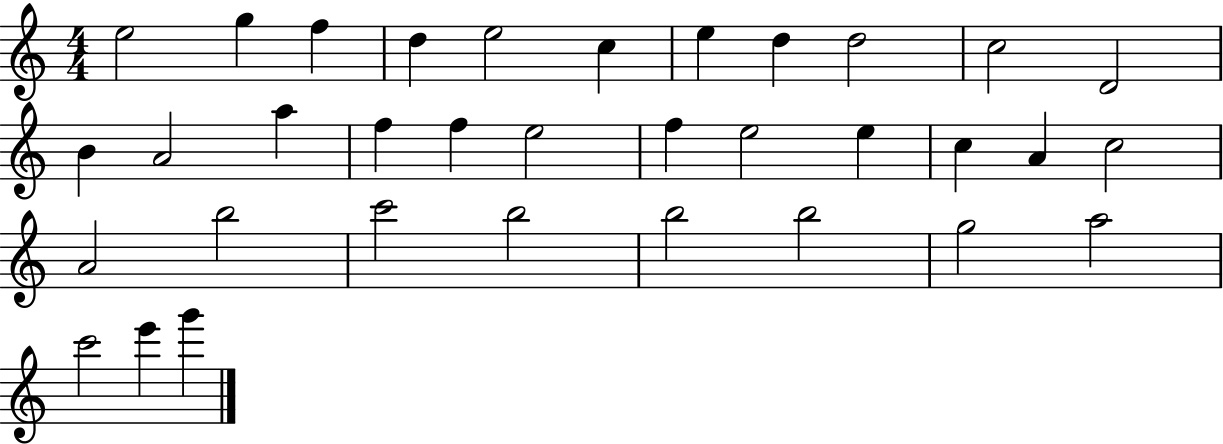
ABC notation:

X:1
T:
M:4/4
L:1/8
K:C
e4 g2 f2 | d2 e4 c2 | e2 d2 d4 | c4 D4 |
B2 A4 a2 | f2 f2 e4 | f2 e4 e2 | c2 A2 c4 |
A4 b4 | c'4 b4 | b4 b4 | g4 a4 |
c'4 e'2 g'2 |]